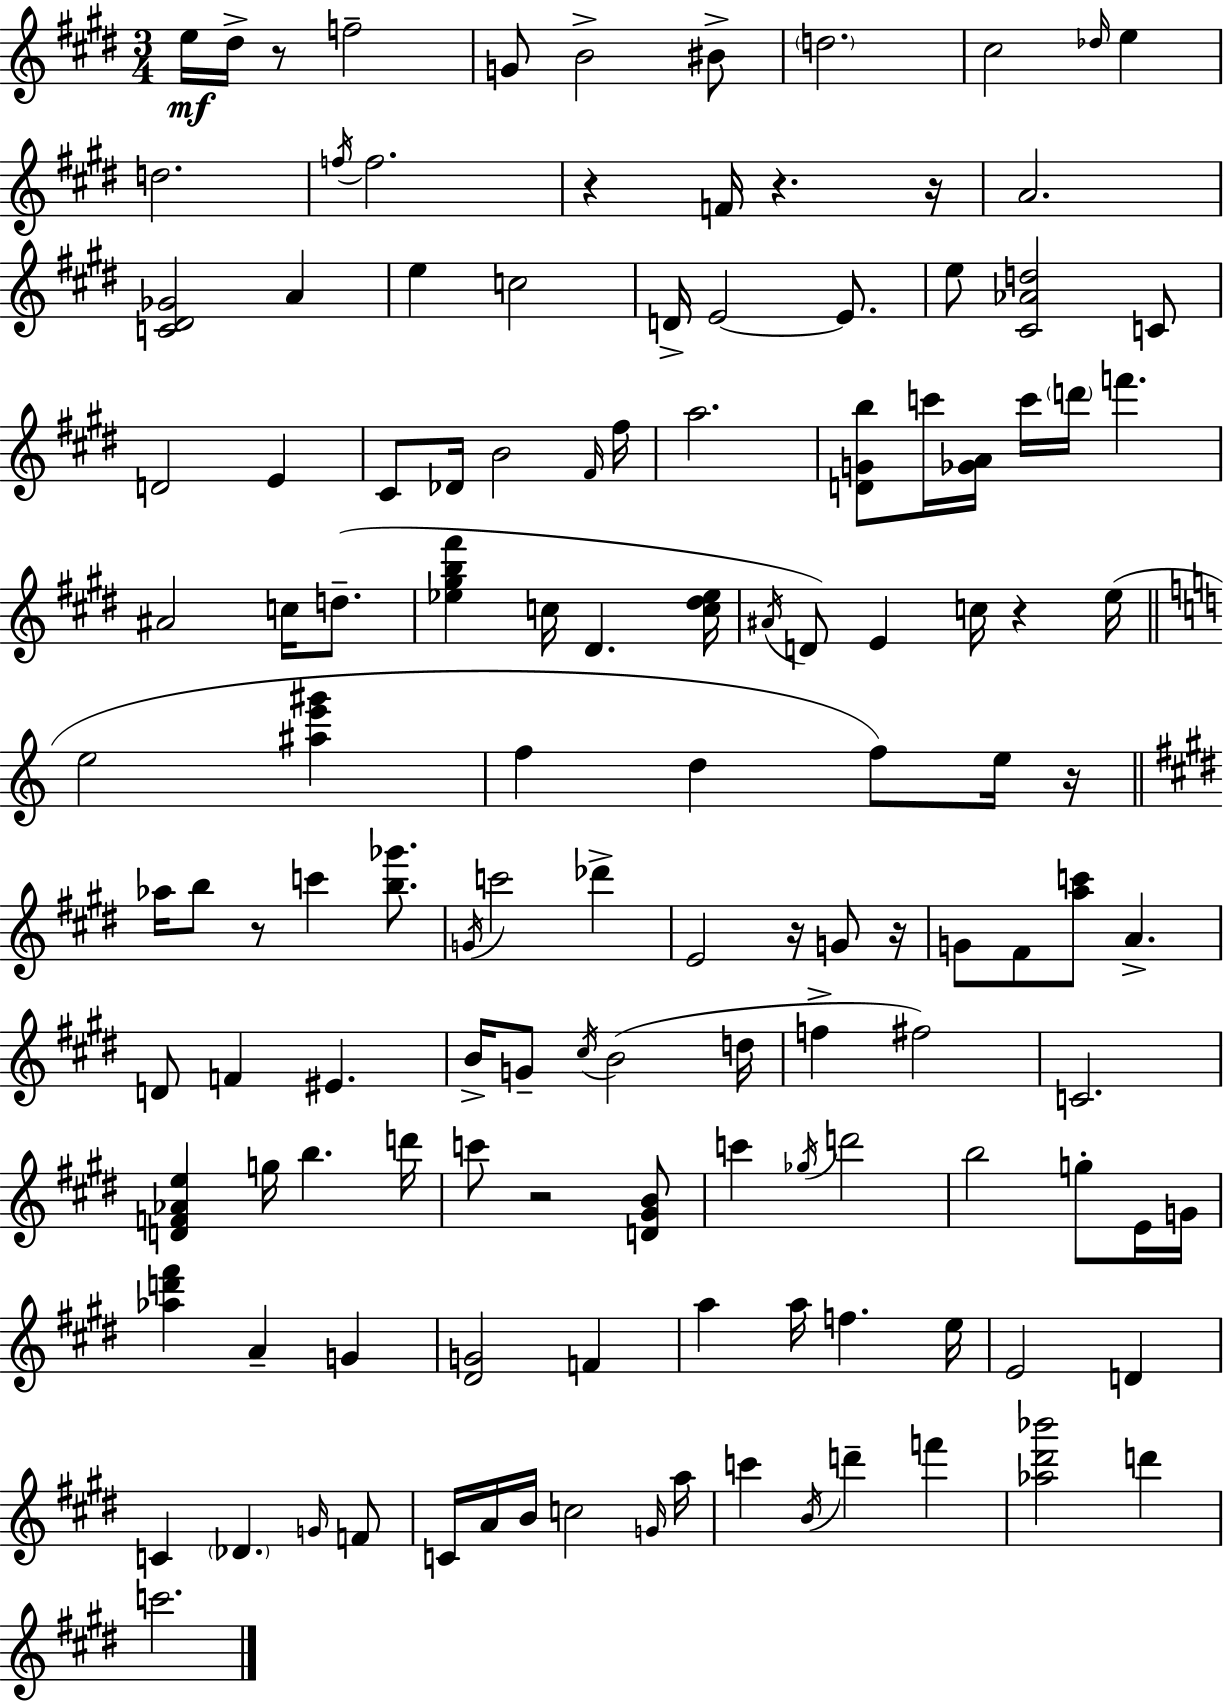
E5/s D#5/s R/e F5/h G4/e B4/h B#4/e D5/h. C#5/h {Db5/s} E5/q D5/h. {F5/s} F5/h. R/q F4/s R/q. R/s A4/h. [C4,D#4,Gb4]/h A4/q E5/q C5/h D4/s E4/h E4/e. E5/e [C#4,Ab4,D5]/h C4/e D4/h E4/q C#4/e Db4/s B4/h {F#4/s} F#5/s A5/h. [D4,G4,B5]/e C6/s [Gb4,A4]/s C6/s D6/s F6/q. A#4/h C5/s D5/e. [Eb5,G#5,B5,F#6]/q C5/s D#4/q. [C5,D#5,Eb5]/s {A#4/s} D4/e E4/q C5/s R/q E5/s E5/h [A#5,E6,G#6]/q F5/q D5/q F5/e E5/s R/s Ab5/s B5/e R/e C6/q [B5,Gb6]/e. {G4/s} C6/h Db6/q E4/h R/s G4/e R/s G4/e F#4/e [A5,C6]/e A4/q. D4/e F4/q E#4/q. B4/s G4/e {C#5/s} B4/h D5/s F5/q F#5/h C4/h. [D4,F4,Ab4,E5]/q G5/s B5/q. D6/s C6/e R/h [D4,G#4,B4]/e C6/q {Gb5/s} D6/h B5/h G5/e E4/s G4/s [Ab5,D6,F#6]/q A4/q G4/q [D#4,G4]/h F4/q A5/q A5/s F5/q. E5/s E4/h D4/q C4/q Db4/q. {G4/s} F4/e C4/s A4/s B4/s C5/h {G4/s} A5/s C6/q {B4/s} D6/q F6/q [Ab5,D#6,Bb6]/h D6/q C6/h.